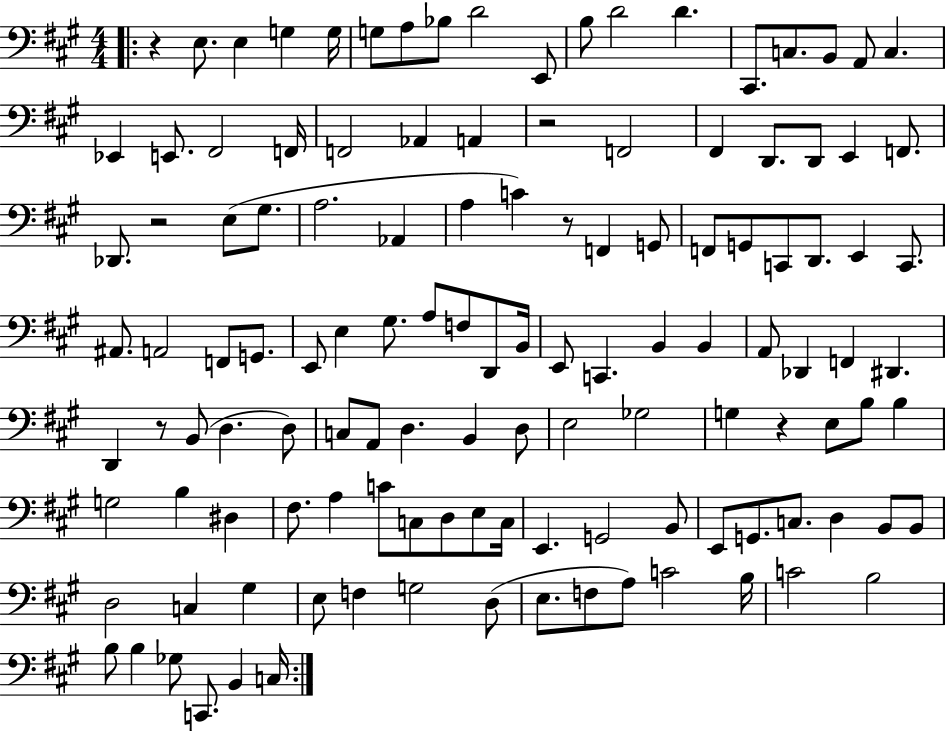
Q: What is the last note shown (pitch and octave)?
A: C3